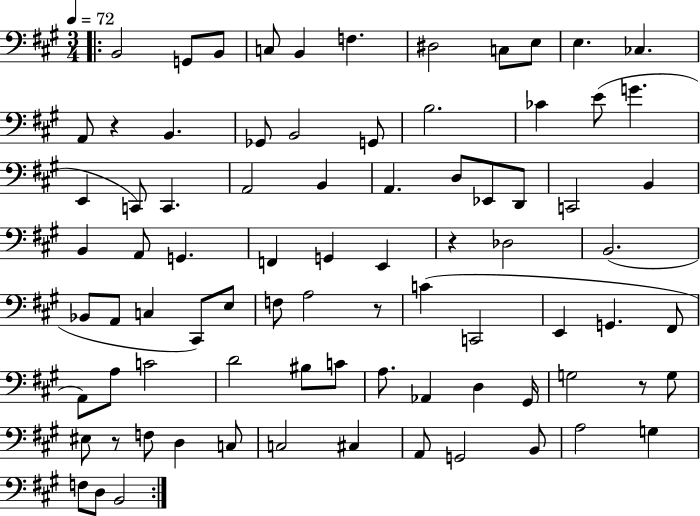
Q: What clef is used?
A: bass